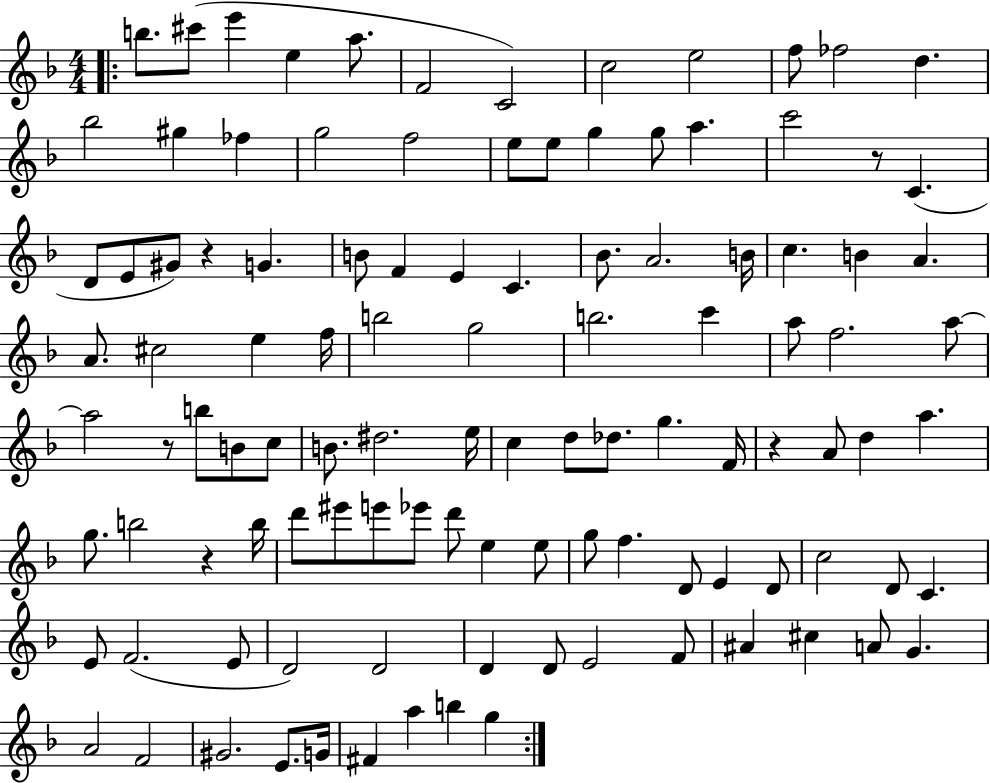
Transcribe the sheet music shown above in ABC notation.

X:1
T:
M:4/4
L:1/8
K:F
|: =b3/2 (^c' e'2 e2 a3/2 | F4 C4) | c4 e4 | f _f4 d3 |
b4 ^g2 _f2 | g4 f4 | e e g2 g a3 | c'4 z (C3 |
D E ^G) z2 =G3 | =B F2 E2 C3 | B3/2 A6 =B/2 | c3 =B2 A3 |
A3/2 ^c4 e2 f/2 | =b4 g4 | =b6 c'2 | a f6 a- |
a4 z =b =B c | =B3/2 ^d6 e/2 | c2 d _d3/2 g3 F/2 | z2 A d2 a3 |
g3/2 =b4 z2 =b/2 | d' ^e' =e' _e' d' =e2 =e | g f3 D E2 D | c4 D C3 |
E (F6 E | D4) D4 | D2 D E4 F | ^A2 ^c2 =A G3 |
A4 F4 | ^G6 E3/2 =G/2 | ^F2 a2 =b2 g2 :|